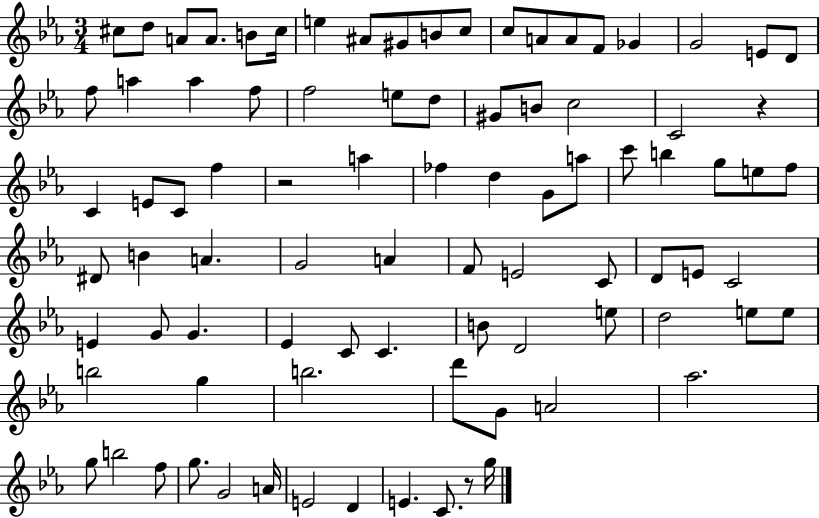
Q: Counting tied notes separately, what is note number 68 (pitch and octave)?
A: B5